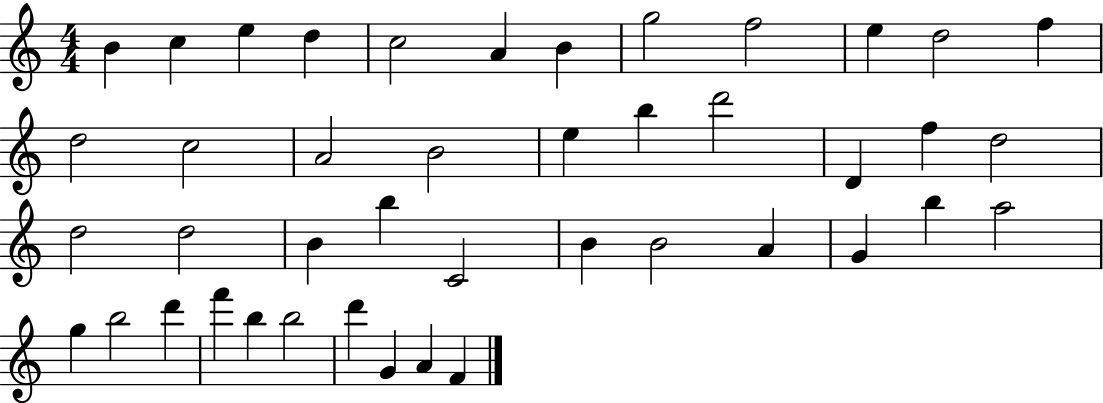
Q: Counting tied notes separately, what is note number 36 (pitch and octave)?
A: D6